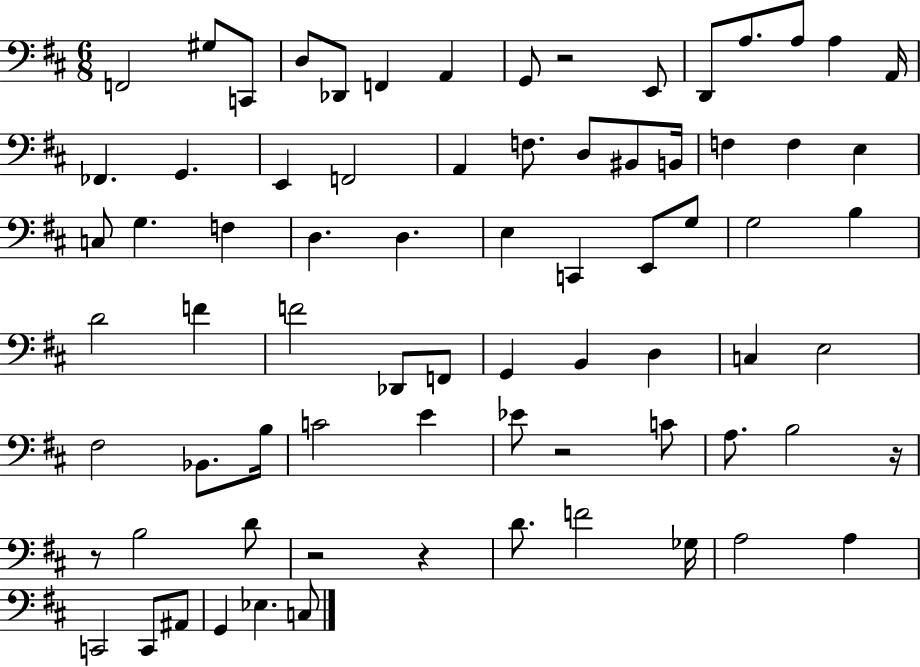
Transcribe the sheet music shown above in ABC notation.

X:1
T:
M:6/8
L:1/8
K:D clef=bass
=F,,4 ^G, =C,, | D, _D,, =F,,2 A,,2 | G,, z4 E,, | D,, A,3/2 A, A,2 A,,/2 |
_F,,3 G,,3 | E,,2 =F,,4 | A,,2 =F,3/2 D, ^B,, =B,,/2 | =F,2 =F,2 E,2 |
=C, G,3 =F,2 | D,3 D,3 | E,2 =C,,2 E,, G, | G,4 B,2 |
D4 =F2 | =F4 _D,, =F,, | G,,2 B,,2 D,2 | =C,2 E,4 |
F,4 _B,,3/2 =B,/2 | =C4 E2 | _E z4 =C | A,3/2 B,4 z/2 |
z B,4 D | z4 z2 | D3/2 =F4 _G,/2 | A,4 A,2 |
=C,,4 =C,, ^A,, | G,,2 _E,3 =C, |]